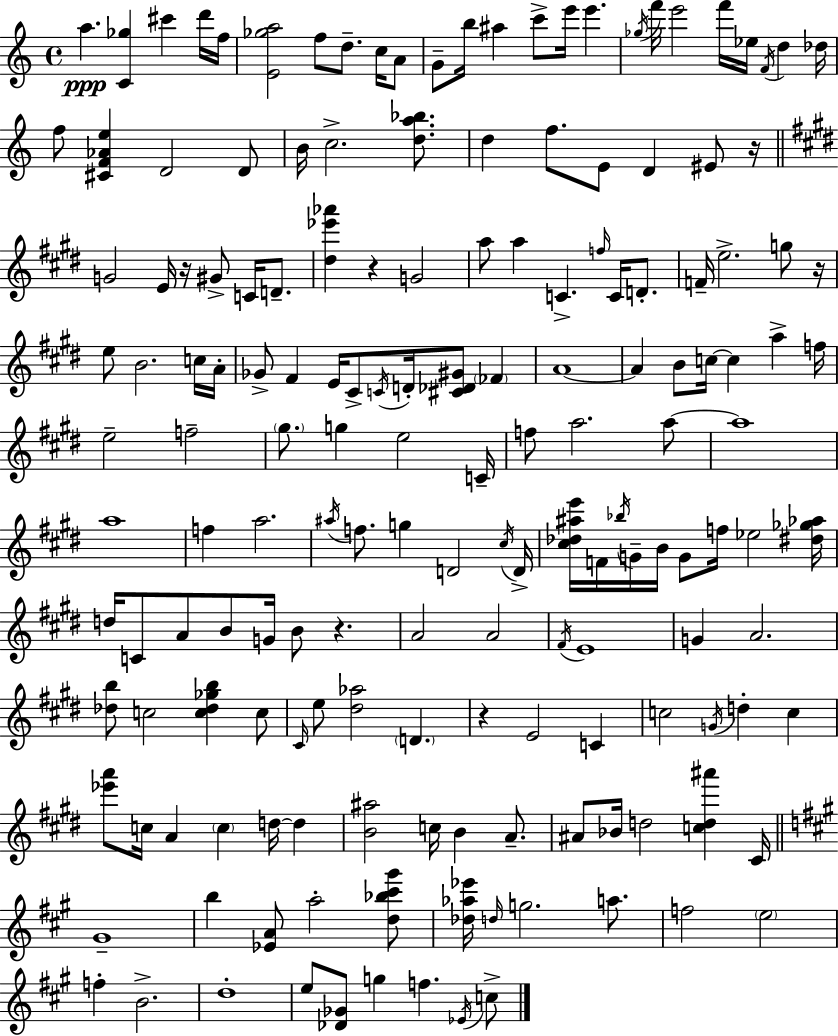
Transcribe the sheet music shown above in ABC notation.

X:1
T:
M:C
L:1/8
K:C
!ppp!a3 [C_g]2 ^c'2 d'/2 f/2 | [E_ga]4 f !tenuto!d3/2 c/2 A | !tenuto!G b/2 ^a2 !accent!c' e'/2 e'3 | {/_g/2} f'/2 e'4 f'/2 _e/2 {/F/2} d2 _d/2 |
f [^CF_Ae]2 D4 D | B/2 !accent!c6 [da_b]3/2 | d2 f3/2 E D2 ^E z/2 ||
K:E
=G4 E/2 z/2 !accent!^G =C/2 !tenuto!=D3/2 | [d_e'_a']2 z2 =G4 | a a2 !accent!=C3 {=f/2} =C/2 .=D3/2 | !tenuto!=F/2 !accent!e6 =g z/2 |
e B6 =c/2 .A/2 | !accent!_G F2 E/2 !accent!C {/=C/2} .=D/2 [^C_D^G] _F2 | A8- | A2 B =c/2- =c2 !accent!a2 =f/2 |
!tenuto!e4 !tenuto!=f4 | g3/2 =g2 e4 !tenuto!=C/2 | =f a6 a- | a8 |
a8 | =f2 a6 | {/^a/2} =f3/2 =g2 =D4 {/c/2} !accent!=D/2 | [c_d^ae']/2 =F/2 {/_b/2} !tenuto!=G/2 =B/2 =G =f/2 _e4 [^d_g_a]/2 |
=d/2 =C A B =G/2 B z3 | A4 A4 | {/F/2} E8 | =G2 A6 |
[_db] =c4 [=c_d_gb]2 =c | {C/2} e [d_a]4 =D3 | z2 E4 =C2 | =c4 {/=G/2} .=d2 =c2 |
[_e'a'] =c/2 A2 =c2 =d/2- =d2 | [B^a]4 =c/2 B2 !tenuto!=A3/2 | ^A _B/2 =d4 [=c=d^a']2 ^C/2 ||
K:A
!tenuto!G8 | b2 [_EA] .a4 [d_bc'g'] | [_d_a_e']/2 {=d/2} =g6 =a3/2 | =f4 e4 |
.=f2 !accent!B6 | .d8 | e [_D_G] =g2 =f3 {/_E/2} !accent!=c |]